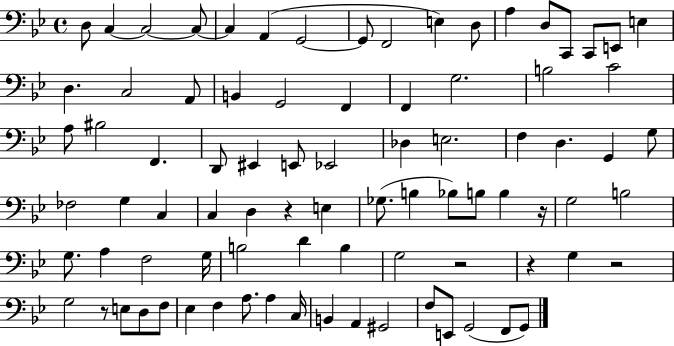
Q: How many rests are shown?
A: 6